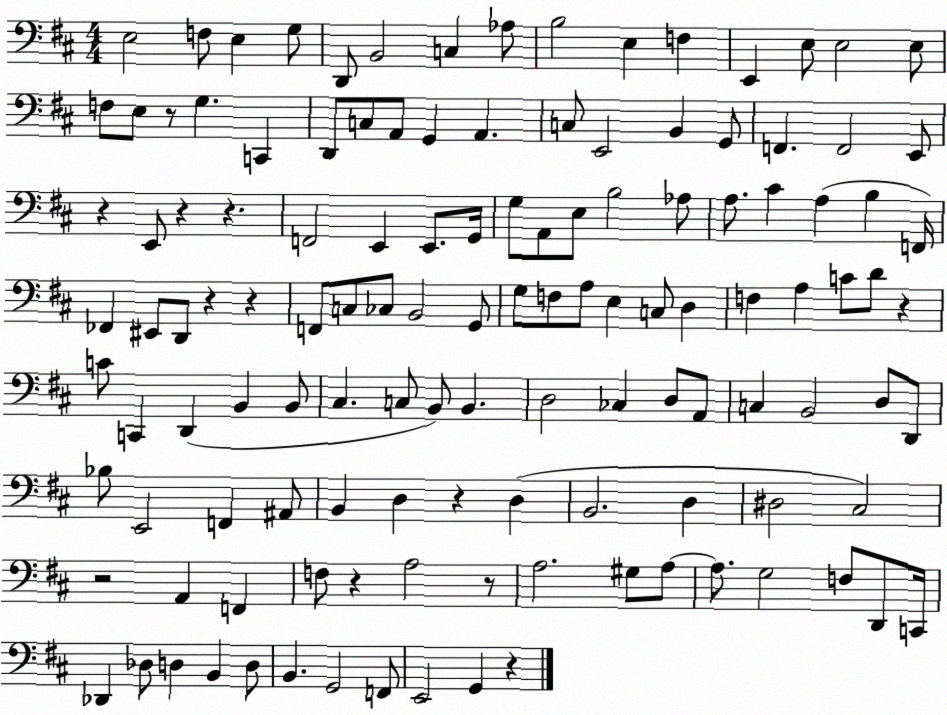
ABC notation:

X:1
T:
M:4/4
L:1/8
K:D clef=bass
E,4 =F, E,2 G, | D,, B,,4 =C,2 _A, | B,4 E,2 =F,2 | E,,2 E, E,4 E, |
=F, E, z G,3 =C,,2 | D,, =C, A,, G,,2 A,,3 | =C, E,,4 B,,2 G,, | =F,,3 =F,,4 E,, |
z2 E,, z2 z3 | =F,,4 E,,2 E,,3/2 G,,/2 | G, A,, E, B,4 _A, | A,3/2 C2 (A,2 B,2 =F,,/2) |
_F,,2 ^E,, D,, z2 z2 | =F,, =C, _C, B,,4 G,, | G, =F, A, E,2 =C, D,2 | =F,2 A,2 =C D z2 |
=C =C,,2 (D,,2 B,,2 B,, | C,3 =C, B,,) B,,3 | D,4 _C,2 D, A,, | =C,2 B,,4 D, D,, |
_B, E,,4 =F,,2 ^A,, | B,,2 D,2 z2 (D,2 | B,,6 D,2 | ^D,4 C,4) |
z4 A,,2 =F,,2 | =F, z2 A,4 z | A,6 ^G, A,- | A,3/2 G,4 =F, D,, =C,,/2 |
_D,,2 _D, =D,2 B,,2 =D, | B,,3 G,,4 =F,, | E,,4 G,,2 z2 |]